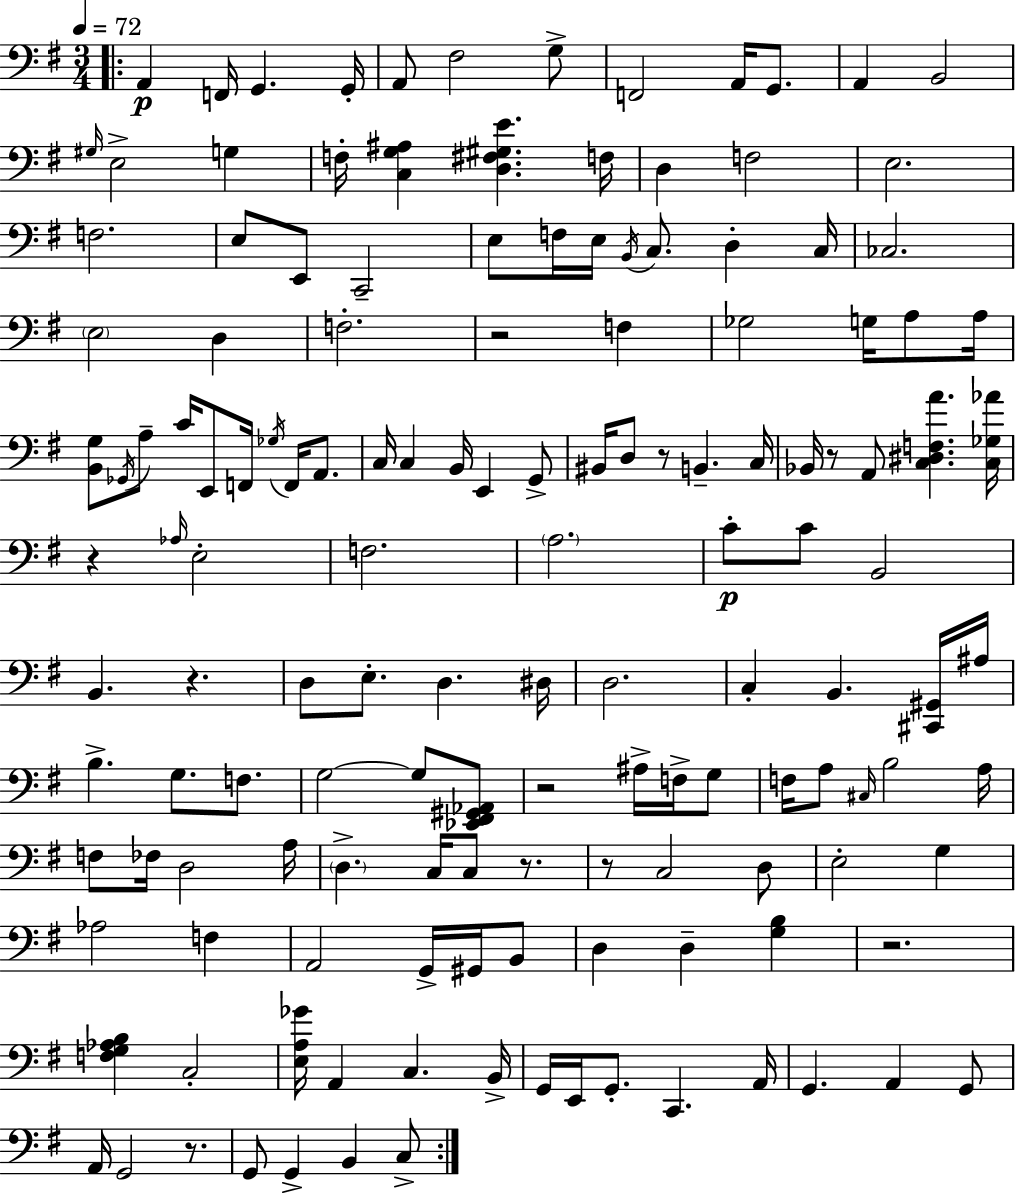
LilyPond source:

{
  \clef bass
  \numericTimeSignature
  \time 3/4
  \key g \major
  \tempo 4 = 72
  \repeat volta 2 { \bar ".|:" a,4\p f,16 g,4. g,16-. | a,8 fis2 g8-> | f,2 a,16 g,8. | a,4 b,2 | \break \grace { gis16 } e2-> g4 | f16-. <c g ais>4 <d fis gis e'>4. f16 | d4 f2 | e2. | \break f2. | e8 e,8 c,2-- | e8 f16 e16 \acciaccatura { b,16 } c8. d4-. c16 | ces2. | \break \parenthesize e2 d4 | f2.-. | r2 f4 | ges2 g16 a8 a16 | \break <b, g>8 \acciaccatura { ges,16 } a8-- c'16 e,8 f,16 \acciaccatura { ges16 } f,16 a,8. | c16 c4 b,16 e,4 g,8-> | bis,16 d8 r8 b,4.-- c16 | bes,16 r8 a,8 <c dis f a'>4. <c ges aes'>16 | \break r4 \grace { aes16 } e2-. | f2. | \parenthesize a2. | c'8-.\p c'8 b,2 | \break b,4. r4. | d8 e8.-. d4. dis16 | d2. | c4-. b,4. <cis, gis,>16 ais16 | \break b4.-> g8. f8. | g2~ g8 <ees, fis, gis, aes,>8 | r2 ais16-> f16-> g8 | f16 a8 \grace { cis16 } b2 a16 | \break f8 fes16 d2 a16 | \parenthesize d4.-> c16 c8 r8. | r8 c2 d8 | e2-. g4 | \break aes2 f4 | a,2 g,16-> gis,16 b,8 | d4 d4-- <g b>4 | r2. | \break <f g aes b>4 c2-. | <e a ges'>16 a,4 c4. b,16-> | g,16 e,16 g,8.-. c,4. a,16 | g,4. a,4 g,8 | \break a,16 g,2 r8. | g,8 g,4-> b,4 c8-> | }
}